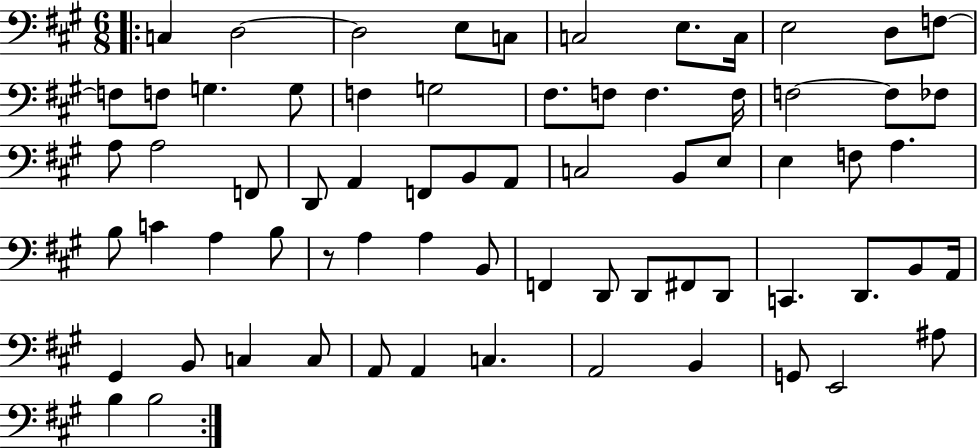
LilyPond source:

{
  \clef bass
  \numericTimeSignature
  \time 6/8
  \key a \major
  \repeat volta 2 { \bar ".|:" c4 d2~ | d2 e8 c8 | c2 e8. c16 | e2 d8 f8~ | \break f8 f8 g4. g8 | f4 g2 | fis8. f8 f4. f16 | f2~ f8 fes8 | \break a8 a2 f,8 | d,8 a,4 f,8 b,8 a,8 | c2 b,8 e8 | e4 f8 a4. | \break b8 c'4 a4 b8 | r8 a4 a4 b,8 | f,4 d,8 d,8 fis,8 d,8 | c,4. d,8. b,8 a,16 | \break gis,4 b,8 c4 c8 | a,8 a,4 c4. | a,2 b,4 | g,8 e,2 ais8 | \break b4 b2 | }
}